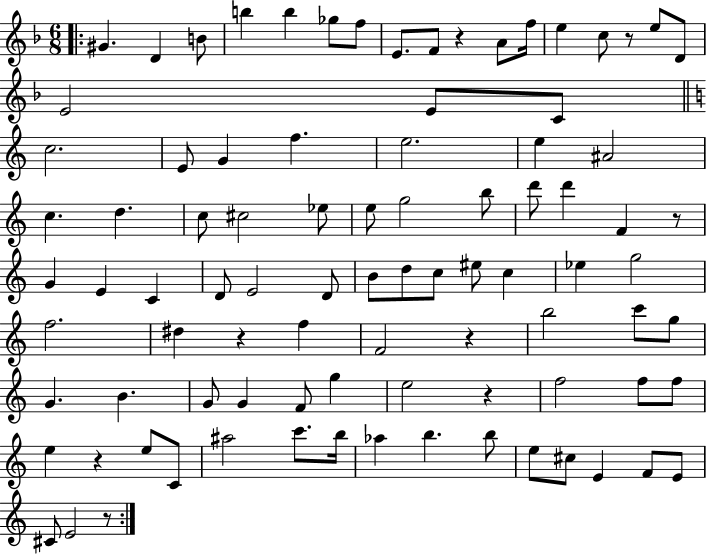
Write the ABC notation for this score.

X:1
T:
M:6/8
L:1/8
K:F
|: ^G3 D2 =B | =b2 =b2 _g f | E3/2 F z2 A f/2 | e2 c z e D |
E4 E C ||
K:Am
c6 | E G2 f3 | e6 | e2 ^A4 |
c3 d3 | c ^c4 _e | e g4 b | d' d'2 F2 z |
G2 E2 C2 | D E4 D | B d c ^e c2 | _e2 g4 |
f6 | ^d2 z2 f2 | F4 z2 | b4 c' g |
G3 B3 | G G2 F g2 | e4 z2 | f4 f f |
e2 z2 e C | ^a4 c'3/2 b/2 | _a2 b3 b | e ^c E2 F E |
^C E4 z :|